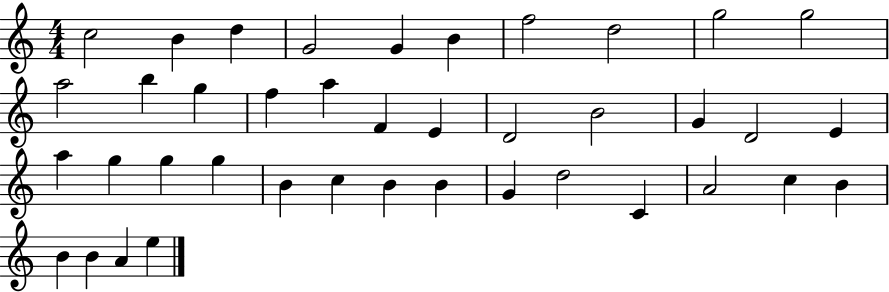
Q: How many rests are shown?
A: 0